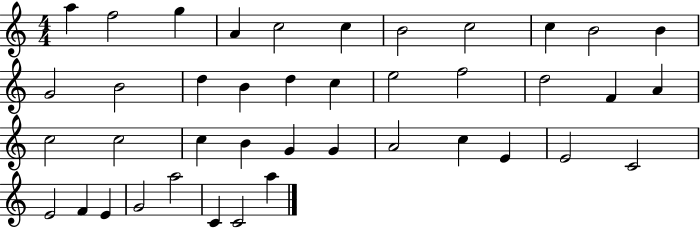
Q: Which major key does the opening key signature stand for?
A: C major